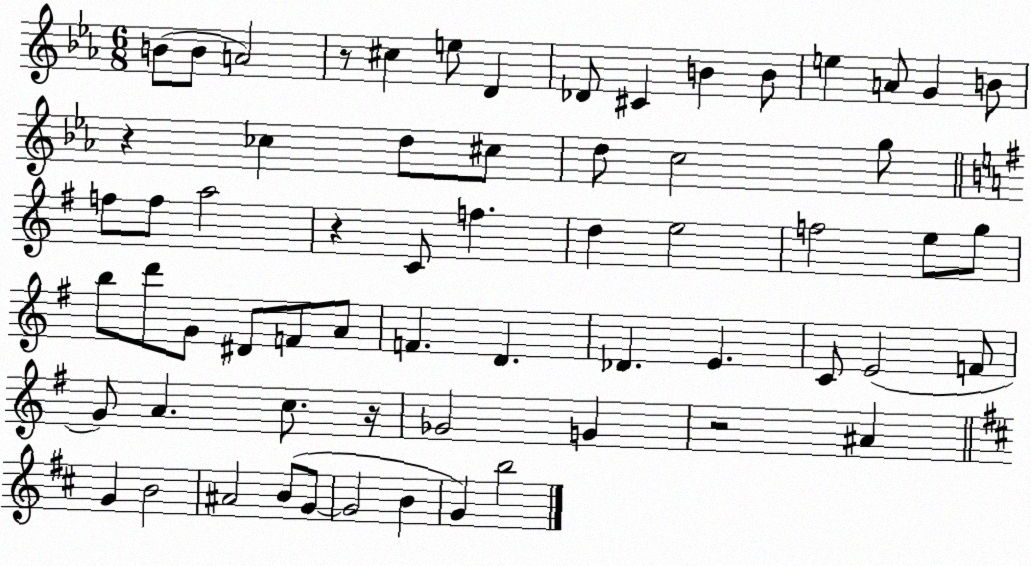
X:1
T:
M:6/8
L:1/8
K:Eb
(=B =B =A4) | z ^c2 =e D2 | _D ^C2 =B2 =B | =e2 =A G2 =B |
z2 _c2 d ^c | d c4 g ||
K:G
=f =f a4 | z2 C =f3 | d2 e4 | =f4 e g |
b d' G ^D =F A | =F3 D3 | _D3 E3 | C (E4 =F |
G) A3 c3/2 z/2 | _G4 =G2 | z4 ^A2 ||
K:D
G2 B4 | ^A4 (B G- | G4 B2 | G2) b4 |]